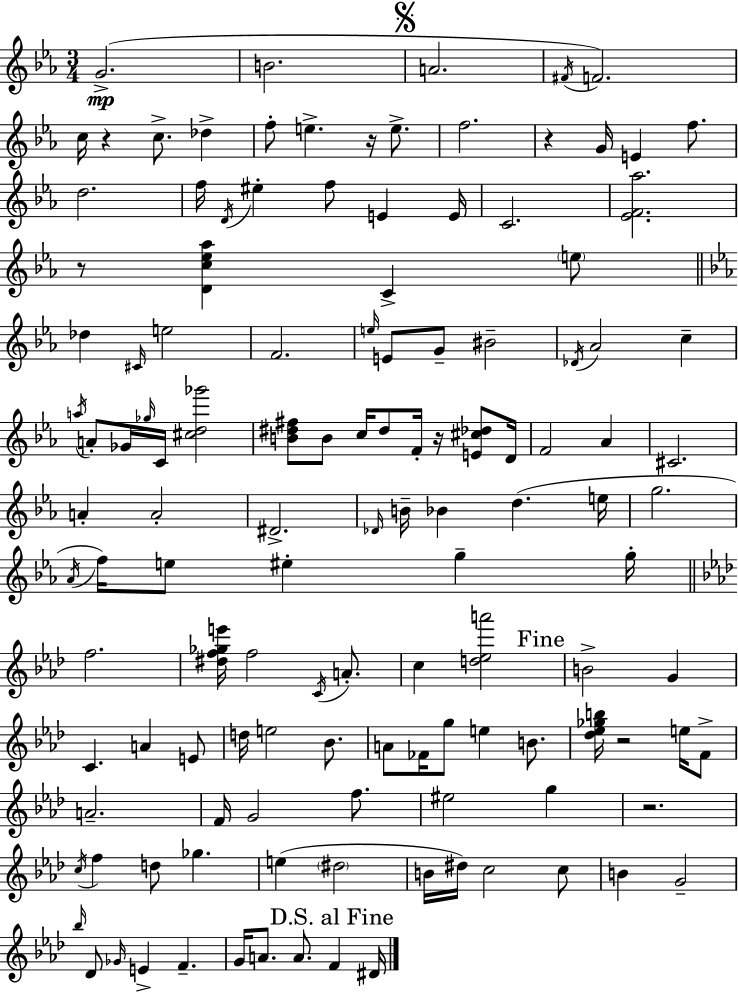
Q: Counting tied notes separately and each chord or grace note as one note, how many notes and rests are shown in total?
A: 127